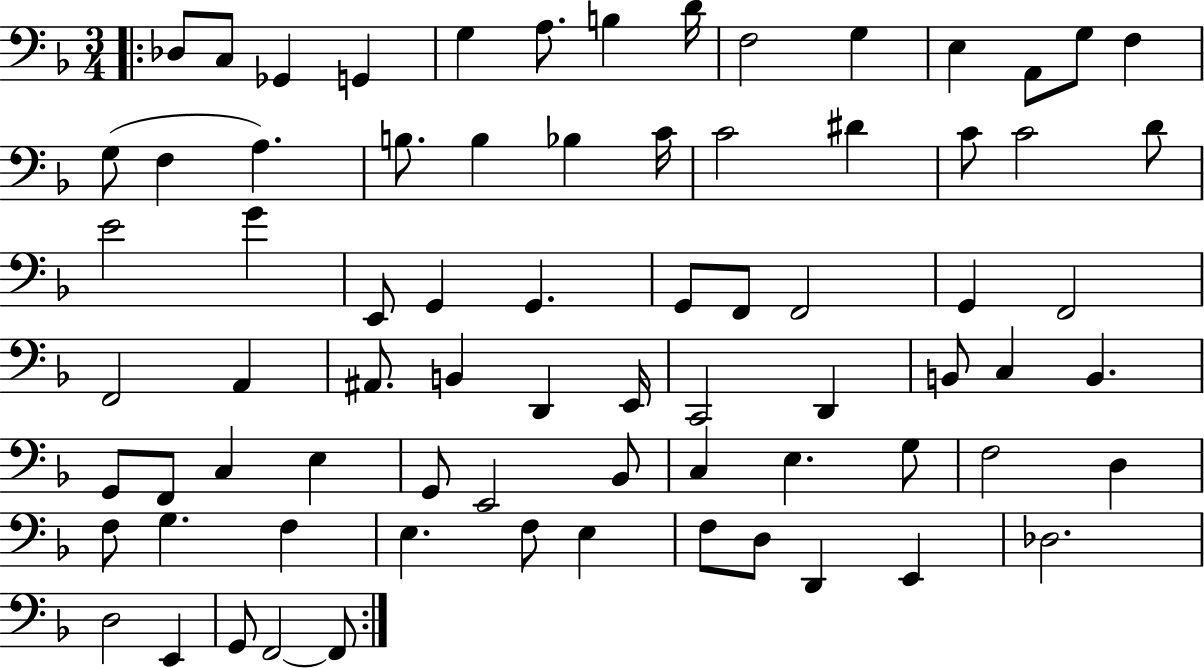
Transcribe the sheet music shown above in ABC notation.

X:1
T:
M:3/4
L:1/8
K:F clef=bass
|: _D, C, _G,,2 =G,,2 | G,2 A,3/2 =B,2 D/2 | F,4 G,2 | E,2 A,, G, F,2 |
(G, F,2 A,3) | =B,3/2 =B,2 _B,2 C/2 | C4 ^D2 | C C4 D |
E4 G2 | E,, G,,2 G,,3 | G,, F,, F,,4 | G,,2 F,,4 |
F,,4 A,,2 | ^A,,3/2 =B,,2 D,,2 E,,/2 | C,,4 D,,2 | =B,, C,2 =B,,3 |
G,, F,, C,2 E,2 | G,, E,,4 B,, | C,2 E,3 G, | F,4 D,2 |
F, G,3 F,2 | E,3 F, E,2 | F, D, D,,2 E,,2 | _D,6 |
D,4 E,,2 | G,, F,,4- F,, :|